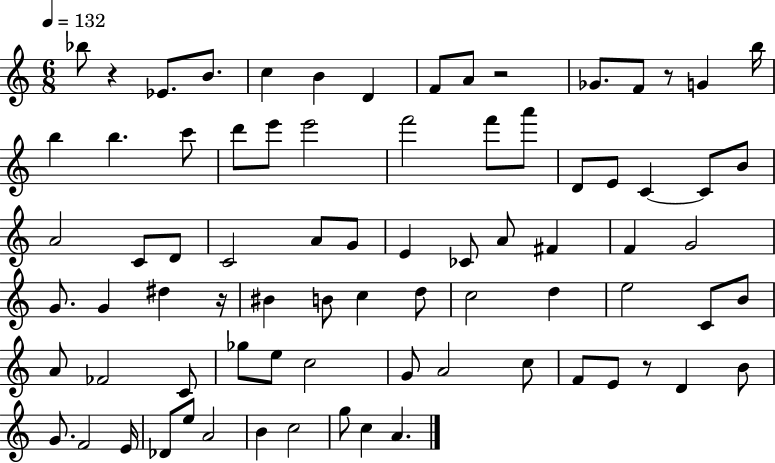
X:1
T:
M:6/8
L:1/8
Q:1/4=132
K:C
_b z2 _E3/2 =B3/2 | c2 B2 D2 | F A z4 | _G3/2 F z =G2 b/2 |
b2 b3 c' | d' e' e'4 | f'4 f' a' | D E C2- C B |
A4 C D | C4 A G | E2 _C A ^F2 | F2 G4 |
G3/2 G2 ^d2 z/2 | ^B2 =B c2 d | c4 d2 | e4 C B |
A _F4 C | _g e c4 | G A4 c | F E z D2 B |
G3/2 F4 E/2 | _D e A4 | B2 c4 | g c2 A3 |]